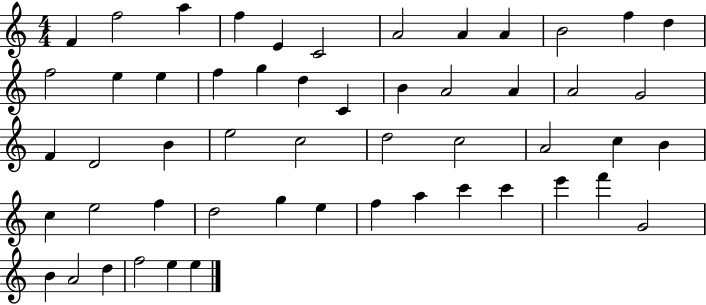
F4/q F5/h A5/q F5/q E4/q C4/h A4/h A4/q A4/q B4/h F5/q D5/q F5/h E5/q E5/q F5/q G5/q D5/q C4/q B4/q A4/h A4/q A4/h G4/h F4/q D4/h B4/q E5/h C5/h D5/h C5/h A4/h C5/q B4/q C5/q E5/h F5/q D5/h G5/q E5/q F5/q A5/q C6/q C6/q E6/q F6/q G4/h B4/q A4/h D5/q F5/h E5/q E5/q